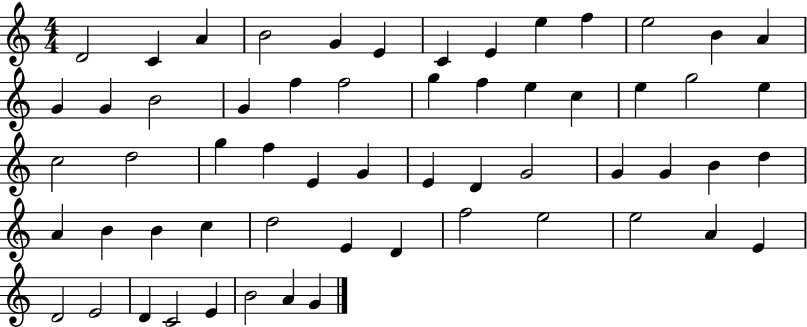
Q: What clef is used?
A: treble